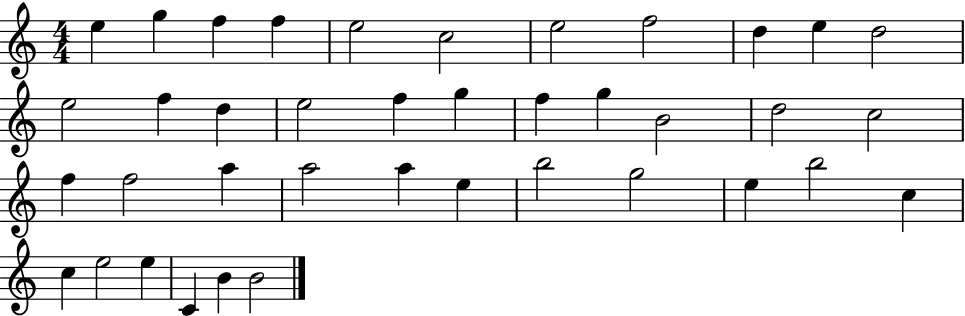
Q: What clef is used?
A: treble